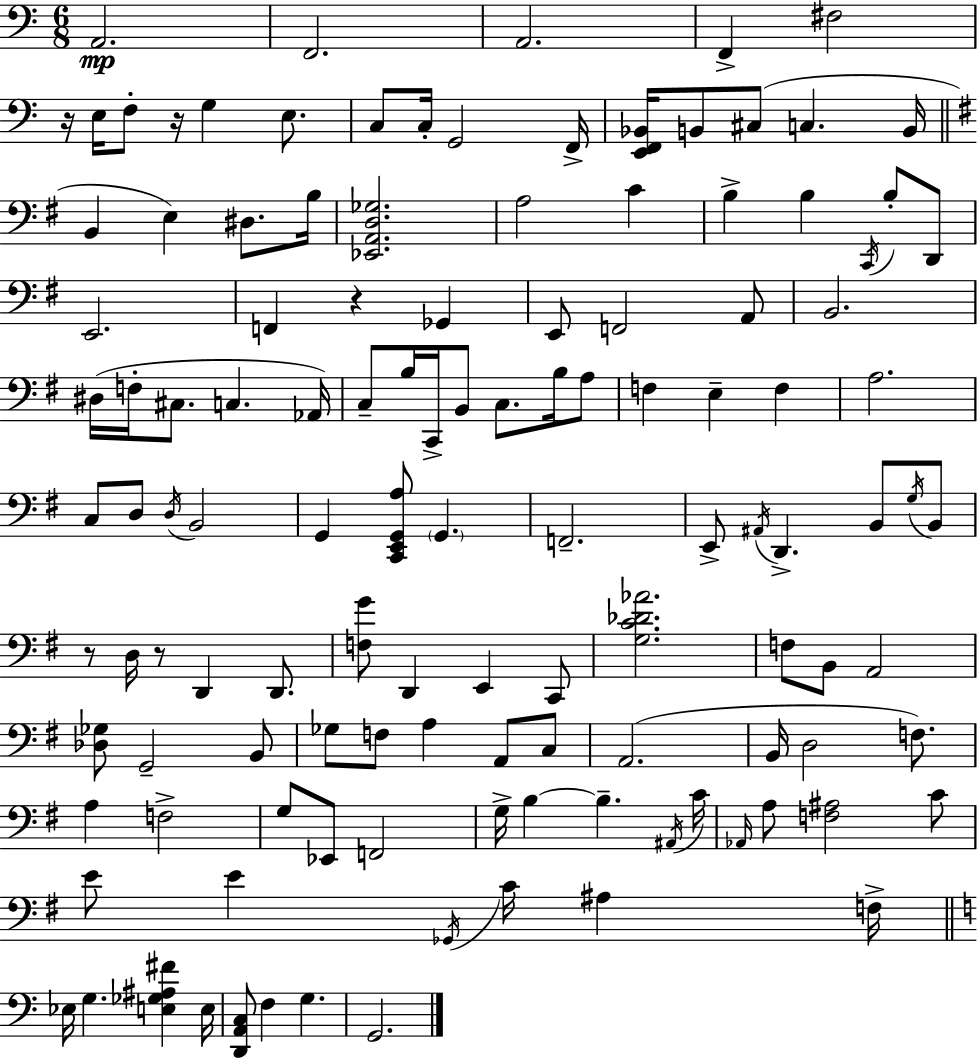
X:1
T:
M:6/8
L:1/8
K:C clef=bass
!mp!A,,6 | F,,6 | A,,6 | !accent!F,,2 ^F,4 |
z/2 E,/2 .F, z/2 G,2 E,3/2 | C, .C,/2 G,,4 !accent!F,,/2 | [E,,F,,_B,,]/2 =B,, (^C, =C,3 =B,,/2 ||
K:G clef=bass
B,,2 E,2) ^D,3/2 B,/2 | [_E,,A,,D,_G,]6 | A,4 C2 | !accent!B,2 B,2 {/C,,/2} .B, D,, |
E,,6 | =F,,2 z2 _G,,2 | E,, =F,,4 A,, | B,,6 |
(^D,/2 .=F,/2 ^C,3/2 =C,3 _A,,/2) | !tenuto!C, B,/2 !accent!C,,/2 B,, C,3/2 B,/2 A, | =F,2 !tenuto!E,2 =F,2 | A,6 |
C, D, {/D,/2} B,,4 | G,,2 [C,,E,,G,,A,] G,,3 | !tenuto!=F,,6 | !accent!E,, {/^A,,/2} !accent!D,,3 B,, {/G,/2} B,, |
z D,/2 z D,,2 D,,3/2 | [=F,G] D,,2 E,,2 C,, | [G,C_D_A]6 | =F, B,, A,,4 |
[_D,_G,] !tenuto!=G,,4 B,, | _G, =F, A,2 A,, C, | (A,,6 | B,,/2 D,4 =F,3/2) |
A,2 !accent!=F,4 | G, _E,, =F,,4 | !accent!G,/2 B,2- !tenuto!B,3 {/^A,,/2} C/2 | {_A,,/2} =A, [=F,^A,]4 C |
E E2 {/_G,,/2} C/2 ^A,2 !accent!=F,/2 ||
K:C clef=bass
_E,/2 G,3 [=E,_G,^A,^F]2 =E,/2 | [D,,A,,C,] F,2 G,3 | G,,6 |]